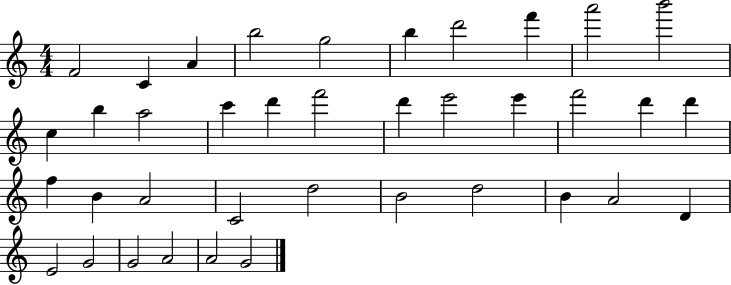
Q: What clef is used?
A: treble